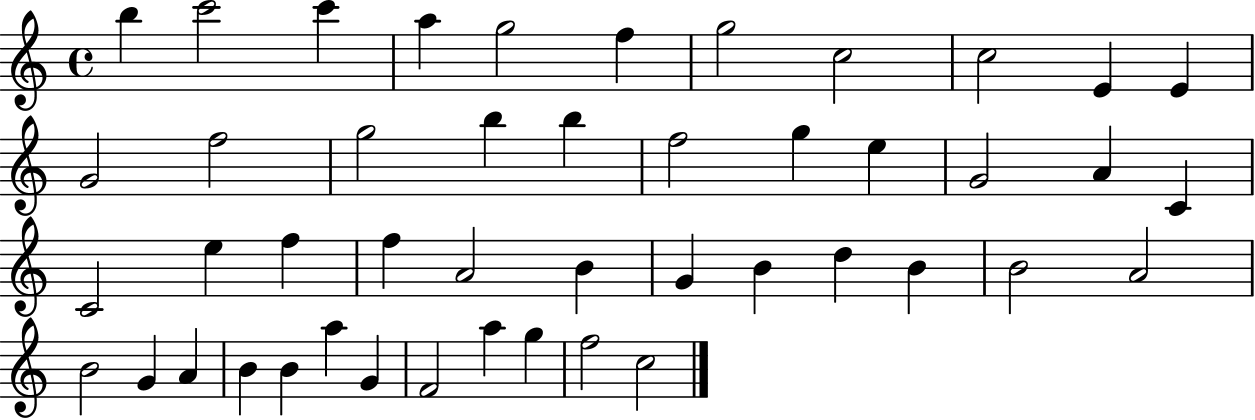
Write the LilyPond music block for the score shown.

{
  \clef treble
  \time 4/4
  \defaultTimeSignature
  \key c \major
  b''4 c'''2 c'''4 | a''4 g''2 f''4 | g''2 c''2 | c''2 e'4 e'4 | \break g'2 f''2 | g''2 b''4 b''4 | f''2 g''4 e''4 | g'2 a'4 c'4 | \break c'2 e''4 f''4 | f''4 a'2 b'4 | g'4 b'4 d''4 b'4 | b'2 a'2 | \break b'2 g'4 a'4 | b'4 b'4 a''4 g'4 | f'2 a''4 g''4 | f''2 c''2 | \break \bar "|."
}